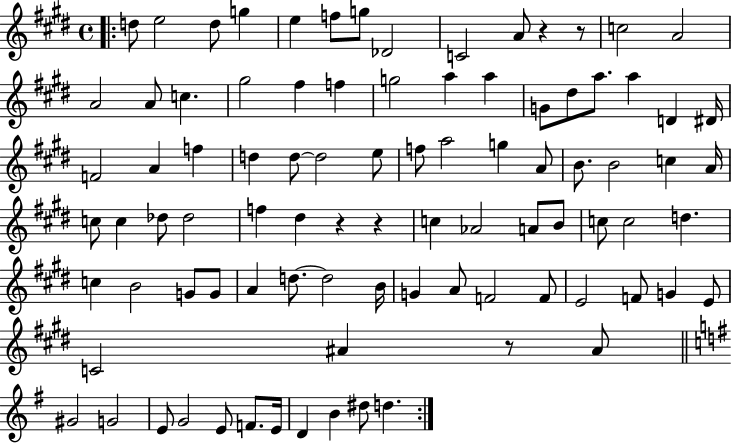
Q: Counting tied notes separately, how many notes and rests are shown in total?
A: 90